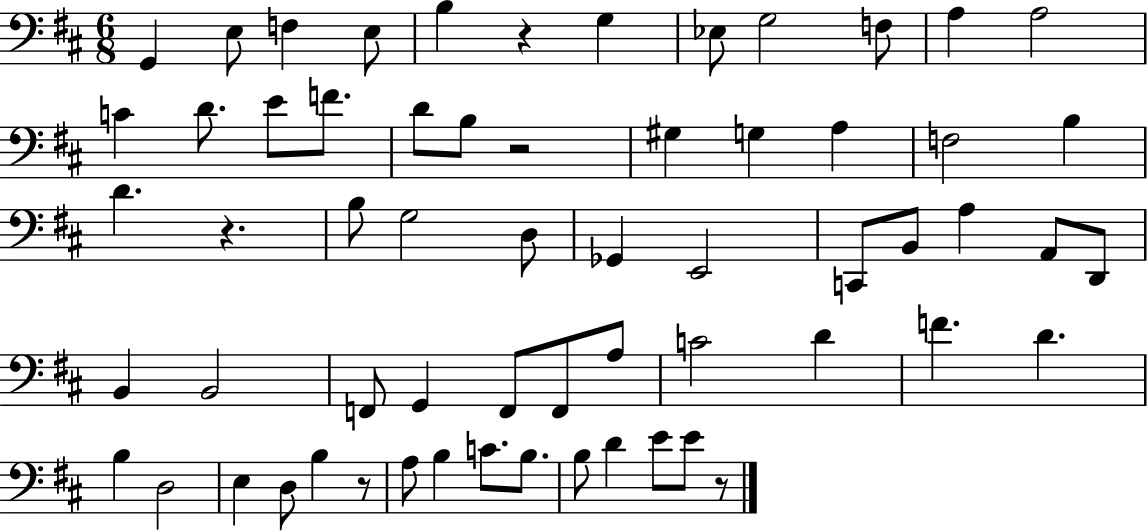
X:1
T:
M:6/8
L:1/8
K:D clef=bass
G,,2 E, =F,2 E, | B,2 z2 G,2 | _E, G,4 =F, | A,2 A,4 |
=C2 D3/2 E =F3/2 | D B, z4 | ^G,2 =G,2 A,2 | =F,4 B,2 |
D3 z3 | B, G,4 D, | _G,,2 E,,4 | =C,, B,, A,2 A,, D,, |
B,,2 B,,4 | =F,, G,,2 =F,, =F,, A, | =C4 D2 | =F3 D3 |
B,2 D,4 | E,2 D, B,2 z | A, B,2 =C3/2 B,3/2 | B, D2 E E z |]